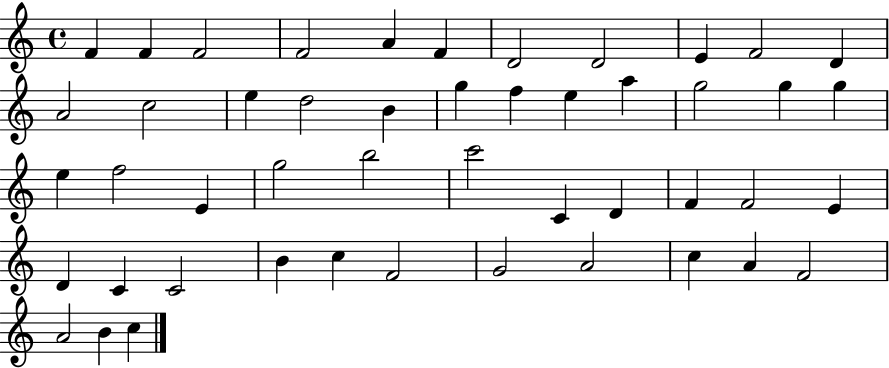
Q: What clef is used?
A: treble